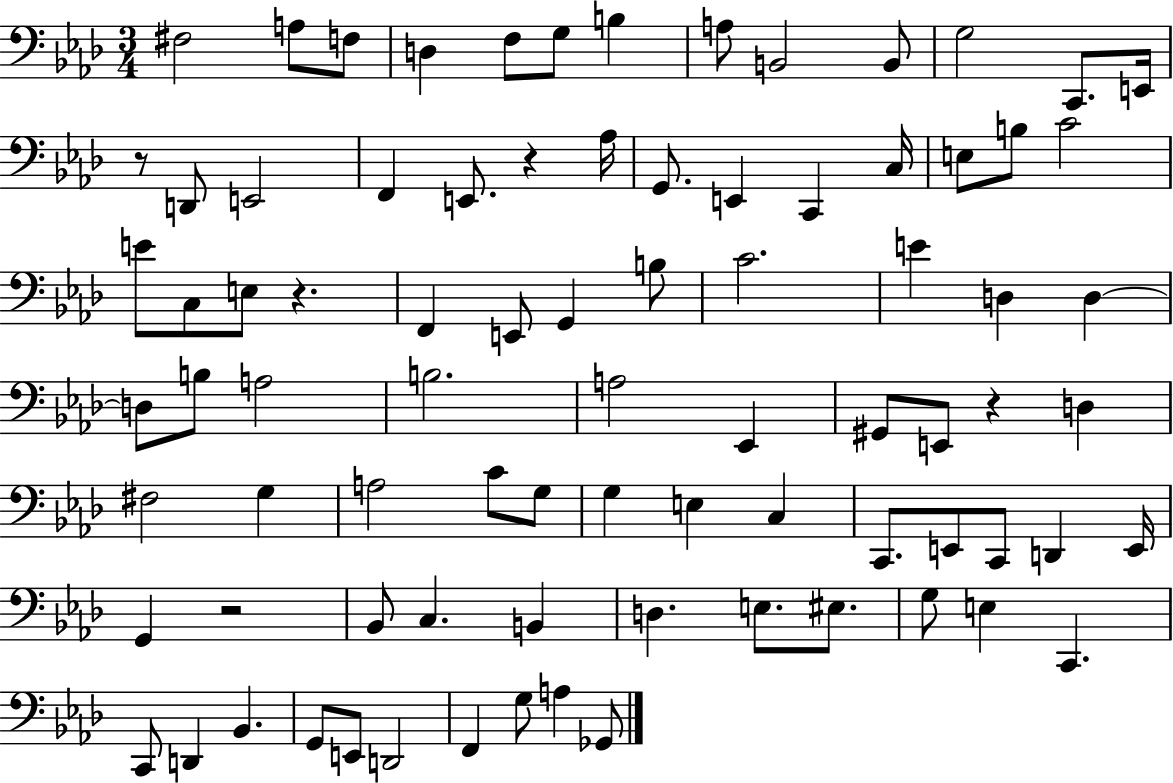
X:1
T:
M:3/4
L:1/8
K:Ab clef=bass
^F,4 =A, =F, | =D,2 F, G, =B,2 | =A, =B,,4 =B,, | G,4 C,,3/2 =E,,/2 |
z =D,, =E,,4 | F,,2 =E,,3/2 z2 A,/2 | G,,3/2 =E,,2 C,,2 C,/2 | =E, =B, C4 |
=E C, =E, z3 | F,,2 =E,, G,,2 =B, | C6 | =E2 =D,2 =D,2- |
=D, =B, =A,4 | =B,6 | =A,4 E,,2 | ^G,, =E,, z2 =D,2 |
^F,4 G,2 | =A,4 C G, | G,2 =E,2 C,2 | C,,3/2 =E,, C,, =D,,2 =E,,/2 |
G,,2 z4 | B,, C,3 =B,,2 | =D,3 =E,3/2 ^E,3/2 | G, =E,2 C,,3 |
C,, =D,,2 B,,3 | G,, =E,, =D,,4 | F,,2 G, =A,2 _G,, |]